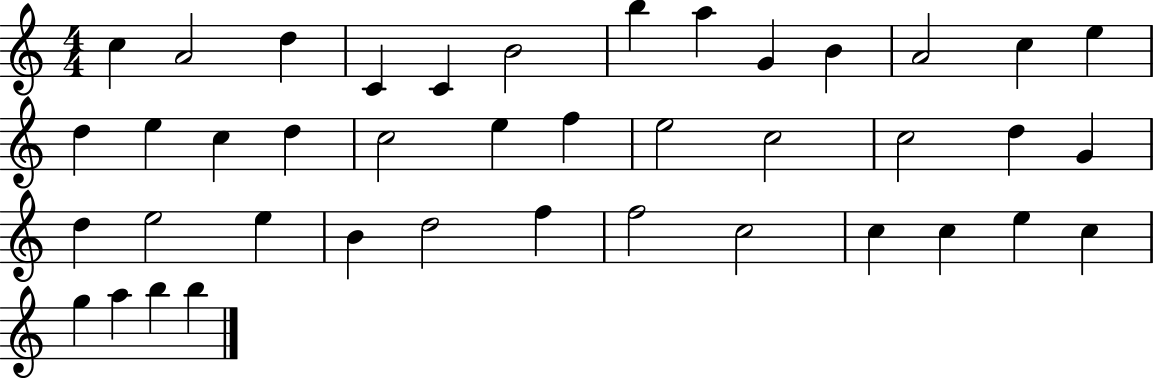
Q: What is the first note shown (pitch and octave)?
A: C5